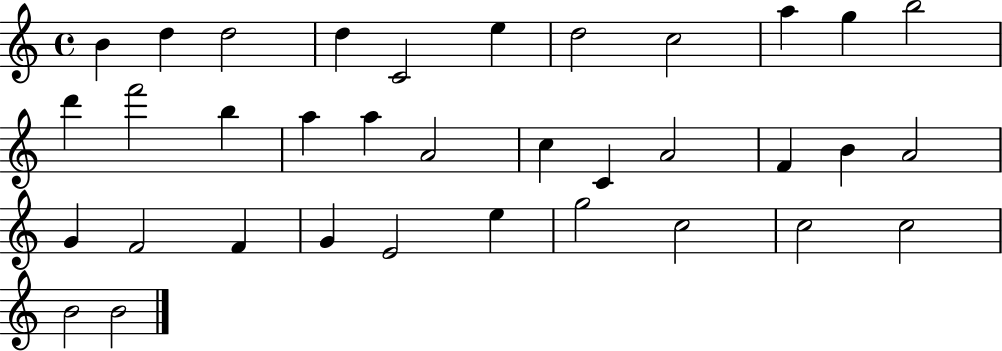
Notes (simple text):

B4/q D5/q D5/h D5/q C4/h E5/q D5/h C5/h A5/q G5/q B5/h D6/q F6/h B5/q A5/q A5/q A4/h C5/q C4/q A4/h F4/q B4/q A4/h G4/q F4/h F4/q G4/q E4/h E5/q G5/h C5/h C5/h C5/h B4/h B4/h